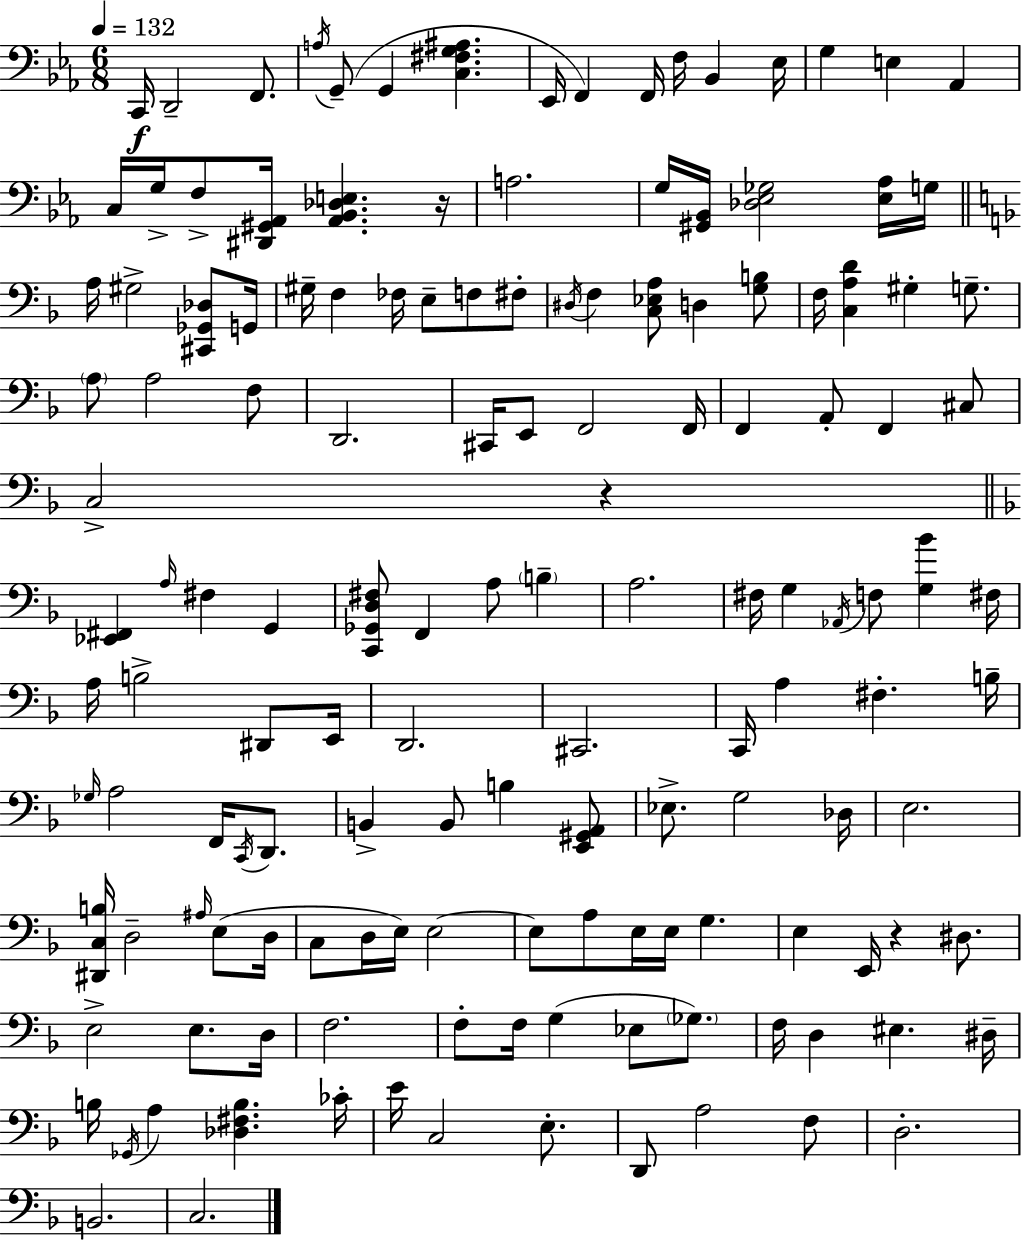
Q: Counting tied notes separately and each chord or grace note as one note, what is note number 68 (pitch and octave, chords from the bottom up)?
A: A3